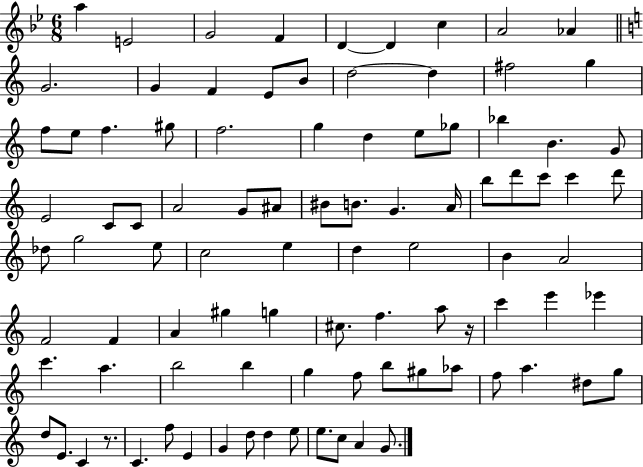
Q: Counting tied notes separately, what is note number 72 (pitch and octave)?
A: B5